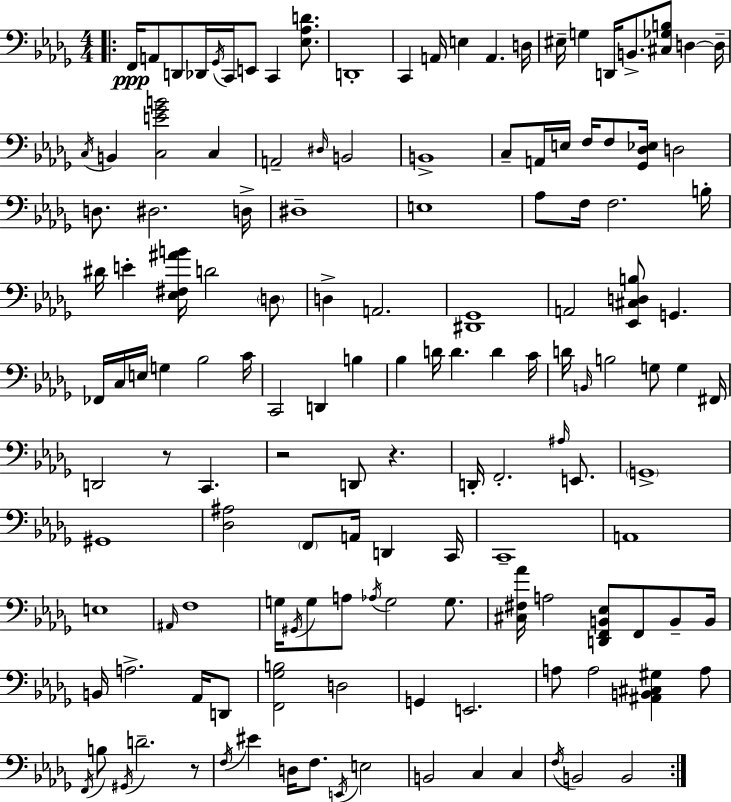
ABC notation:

X:1
T:
M:4/4
L:1/8
K:Bbm clef=bass
|: !ppp!F,,/2 =A,, =D,, _D,,/2 {/G,,/2} C,,/2 =E,, C,,2 [_E,_A,=D]3/2 | .=D,,8 | C,,2 =A,,/2 =E,2 =A,,3 =D,/2 | !tenuto!^E,/2 =G,2 =D,,/2 !accent!=B,,3/2 [^C,_G,=B,] =D,2- !tenuto!=D,/2 |
{/C,/2} =B,,2 [C,=EG=B]4 C,2 | !tenuto!=A,,4 {^D,/2} =B,,4 | !accent!=B,,8 | !tenuto!C, =A,,/2 =E,/2 F,/2 F, [G,,D,_E,]/2 =D,4 |
=D,3/2 ^D,6 !accent!=D,/2 | !tenuto!^D,8 | =E,8 | A, F,/2 F,6 .=B,/2 |
^D/2 .=E2 [_E,^F,^A=B]/2 =D4 =D, | !accent!=D,2 =A,,6 | [^D,,G,,]8 | =A,,4 [E,,^C,=D,=B,] =G,,3 |
_F,,/2 C,/2 =E,/2 =G,2 B,4 C/2 | C,,4 =D,,2 =B,2 | B,2 =D/2 =D3 =D2 C/2 | =D/2 {=B,,/2} =B,4 =G, =G,2 ^F,,/2 |
=D,,4 z C,,3 | z4 =D,, z3 | .=D,,/2 .F,,6 {^A,/2} =E,,3/2 | !accent!=G,,8 |
^G,,8 | [D,^A,]4 F,, =A,,/2 =D,,2 C,,/2 | !tenuto!C,,8 | =A,,8 |
=E,8 | {^A,,/2} F,8 | =G,/2 {/^G,,/2} =G, =A, {/_A,/2} =G,4 =G,3/2 | [^C,^F,A]/2 =A,4 [=D,,=F,,=B,,E,] =F,, !tenuto!=B,, =B,,/2 |
=B,,/2 !accent!=A,6 _A,,/2 =D,, | [F,,G,=B,]4 =D,4 | =G,,2 =E,,6 | =A, =A,4 [^A,,=B,,^C,^G,]2 =A, |
{/F,,/2} =B, {/^G,,/2} !tenuto!=D6 z | {/F,/2} ^E2 =D,/2 F,3/2 {/=E,,/2} =E,4 | =B,,4 C,2 C,2 | {/F,/2} =B,,4 =B,,4 :|